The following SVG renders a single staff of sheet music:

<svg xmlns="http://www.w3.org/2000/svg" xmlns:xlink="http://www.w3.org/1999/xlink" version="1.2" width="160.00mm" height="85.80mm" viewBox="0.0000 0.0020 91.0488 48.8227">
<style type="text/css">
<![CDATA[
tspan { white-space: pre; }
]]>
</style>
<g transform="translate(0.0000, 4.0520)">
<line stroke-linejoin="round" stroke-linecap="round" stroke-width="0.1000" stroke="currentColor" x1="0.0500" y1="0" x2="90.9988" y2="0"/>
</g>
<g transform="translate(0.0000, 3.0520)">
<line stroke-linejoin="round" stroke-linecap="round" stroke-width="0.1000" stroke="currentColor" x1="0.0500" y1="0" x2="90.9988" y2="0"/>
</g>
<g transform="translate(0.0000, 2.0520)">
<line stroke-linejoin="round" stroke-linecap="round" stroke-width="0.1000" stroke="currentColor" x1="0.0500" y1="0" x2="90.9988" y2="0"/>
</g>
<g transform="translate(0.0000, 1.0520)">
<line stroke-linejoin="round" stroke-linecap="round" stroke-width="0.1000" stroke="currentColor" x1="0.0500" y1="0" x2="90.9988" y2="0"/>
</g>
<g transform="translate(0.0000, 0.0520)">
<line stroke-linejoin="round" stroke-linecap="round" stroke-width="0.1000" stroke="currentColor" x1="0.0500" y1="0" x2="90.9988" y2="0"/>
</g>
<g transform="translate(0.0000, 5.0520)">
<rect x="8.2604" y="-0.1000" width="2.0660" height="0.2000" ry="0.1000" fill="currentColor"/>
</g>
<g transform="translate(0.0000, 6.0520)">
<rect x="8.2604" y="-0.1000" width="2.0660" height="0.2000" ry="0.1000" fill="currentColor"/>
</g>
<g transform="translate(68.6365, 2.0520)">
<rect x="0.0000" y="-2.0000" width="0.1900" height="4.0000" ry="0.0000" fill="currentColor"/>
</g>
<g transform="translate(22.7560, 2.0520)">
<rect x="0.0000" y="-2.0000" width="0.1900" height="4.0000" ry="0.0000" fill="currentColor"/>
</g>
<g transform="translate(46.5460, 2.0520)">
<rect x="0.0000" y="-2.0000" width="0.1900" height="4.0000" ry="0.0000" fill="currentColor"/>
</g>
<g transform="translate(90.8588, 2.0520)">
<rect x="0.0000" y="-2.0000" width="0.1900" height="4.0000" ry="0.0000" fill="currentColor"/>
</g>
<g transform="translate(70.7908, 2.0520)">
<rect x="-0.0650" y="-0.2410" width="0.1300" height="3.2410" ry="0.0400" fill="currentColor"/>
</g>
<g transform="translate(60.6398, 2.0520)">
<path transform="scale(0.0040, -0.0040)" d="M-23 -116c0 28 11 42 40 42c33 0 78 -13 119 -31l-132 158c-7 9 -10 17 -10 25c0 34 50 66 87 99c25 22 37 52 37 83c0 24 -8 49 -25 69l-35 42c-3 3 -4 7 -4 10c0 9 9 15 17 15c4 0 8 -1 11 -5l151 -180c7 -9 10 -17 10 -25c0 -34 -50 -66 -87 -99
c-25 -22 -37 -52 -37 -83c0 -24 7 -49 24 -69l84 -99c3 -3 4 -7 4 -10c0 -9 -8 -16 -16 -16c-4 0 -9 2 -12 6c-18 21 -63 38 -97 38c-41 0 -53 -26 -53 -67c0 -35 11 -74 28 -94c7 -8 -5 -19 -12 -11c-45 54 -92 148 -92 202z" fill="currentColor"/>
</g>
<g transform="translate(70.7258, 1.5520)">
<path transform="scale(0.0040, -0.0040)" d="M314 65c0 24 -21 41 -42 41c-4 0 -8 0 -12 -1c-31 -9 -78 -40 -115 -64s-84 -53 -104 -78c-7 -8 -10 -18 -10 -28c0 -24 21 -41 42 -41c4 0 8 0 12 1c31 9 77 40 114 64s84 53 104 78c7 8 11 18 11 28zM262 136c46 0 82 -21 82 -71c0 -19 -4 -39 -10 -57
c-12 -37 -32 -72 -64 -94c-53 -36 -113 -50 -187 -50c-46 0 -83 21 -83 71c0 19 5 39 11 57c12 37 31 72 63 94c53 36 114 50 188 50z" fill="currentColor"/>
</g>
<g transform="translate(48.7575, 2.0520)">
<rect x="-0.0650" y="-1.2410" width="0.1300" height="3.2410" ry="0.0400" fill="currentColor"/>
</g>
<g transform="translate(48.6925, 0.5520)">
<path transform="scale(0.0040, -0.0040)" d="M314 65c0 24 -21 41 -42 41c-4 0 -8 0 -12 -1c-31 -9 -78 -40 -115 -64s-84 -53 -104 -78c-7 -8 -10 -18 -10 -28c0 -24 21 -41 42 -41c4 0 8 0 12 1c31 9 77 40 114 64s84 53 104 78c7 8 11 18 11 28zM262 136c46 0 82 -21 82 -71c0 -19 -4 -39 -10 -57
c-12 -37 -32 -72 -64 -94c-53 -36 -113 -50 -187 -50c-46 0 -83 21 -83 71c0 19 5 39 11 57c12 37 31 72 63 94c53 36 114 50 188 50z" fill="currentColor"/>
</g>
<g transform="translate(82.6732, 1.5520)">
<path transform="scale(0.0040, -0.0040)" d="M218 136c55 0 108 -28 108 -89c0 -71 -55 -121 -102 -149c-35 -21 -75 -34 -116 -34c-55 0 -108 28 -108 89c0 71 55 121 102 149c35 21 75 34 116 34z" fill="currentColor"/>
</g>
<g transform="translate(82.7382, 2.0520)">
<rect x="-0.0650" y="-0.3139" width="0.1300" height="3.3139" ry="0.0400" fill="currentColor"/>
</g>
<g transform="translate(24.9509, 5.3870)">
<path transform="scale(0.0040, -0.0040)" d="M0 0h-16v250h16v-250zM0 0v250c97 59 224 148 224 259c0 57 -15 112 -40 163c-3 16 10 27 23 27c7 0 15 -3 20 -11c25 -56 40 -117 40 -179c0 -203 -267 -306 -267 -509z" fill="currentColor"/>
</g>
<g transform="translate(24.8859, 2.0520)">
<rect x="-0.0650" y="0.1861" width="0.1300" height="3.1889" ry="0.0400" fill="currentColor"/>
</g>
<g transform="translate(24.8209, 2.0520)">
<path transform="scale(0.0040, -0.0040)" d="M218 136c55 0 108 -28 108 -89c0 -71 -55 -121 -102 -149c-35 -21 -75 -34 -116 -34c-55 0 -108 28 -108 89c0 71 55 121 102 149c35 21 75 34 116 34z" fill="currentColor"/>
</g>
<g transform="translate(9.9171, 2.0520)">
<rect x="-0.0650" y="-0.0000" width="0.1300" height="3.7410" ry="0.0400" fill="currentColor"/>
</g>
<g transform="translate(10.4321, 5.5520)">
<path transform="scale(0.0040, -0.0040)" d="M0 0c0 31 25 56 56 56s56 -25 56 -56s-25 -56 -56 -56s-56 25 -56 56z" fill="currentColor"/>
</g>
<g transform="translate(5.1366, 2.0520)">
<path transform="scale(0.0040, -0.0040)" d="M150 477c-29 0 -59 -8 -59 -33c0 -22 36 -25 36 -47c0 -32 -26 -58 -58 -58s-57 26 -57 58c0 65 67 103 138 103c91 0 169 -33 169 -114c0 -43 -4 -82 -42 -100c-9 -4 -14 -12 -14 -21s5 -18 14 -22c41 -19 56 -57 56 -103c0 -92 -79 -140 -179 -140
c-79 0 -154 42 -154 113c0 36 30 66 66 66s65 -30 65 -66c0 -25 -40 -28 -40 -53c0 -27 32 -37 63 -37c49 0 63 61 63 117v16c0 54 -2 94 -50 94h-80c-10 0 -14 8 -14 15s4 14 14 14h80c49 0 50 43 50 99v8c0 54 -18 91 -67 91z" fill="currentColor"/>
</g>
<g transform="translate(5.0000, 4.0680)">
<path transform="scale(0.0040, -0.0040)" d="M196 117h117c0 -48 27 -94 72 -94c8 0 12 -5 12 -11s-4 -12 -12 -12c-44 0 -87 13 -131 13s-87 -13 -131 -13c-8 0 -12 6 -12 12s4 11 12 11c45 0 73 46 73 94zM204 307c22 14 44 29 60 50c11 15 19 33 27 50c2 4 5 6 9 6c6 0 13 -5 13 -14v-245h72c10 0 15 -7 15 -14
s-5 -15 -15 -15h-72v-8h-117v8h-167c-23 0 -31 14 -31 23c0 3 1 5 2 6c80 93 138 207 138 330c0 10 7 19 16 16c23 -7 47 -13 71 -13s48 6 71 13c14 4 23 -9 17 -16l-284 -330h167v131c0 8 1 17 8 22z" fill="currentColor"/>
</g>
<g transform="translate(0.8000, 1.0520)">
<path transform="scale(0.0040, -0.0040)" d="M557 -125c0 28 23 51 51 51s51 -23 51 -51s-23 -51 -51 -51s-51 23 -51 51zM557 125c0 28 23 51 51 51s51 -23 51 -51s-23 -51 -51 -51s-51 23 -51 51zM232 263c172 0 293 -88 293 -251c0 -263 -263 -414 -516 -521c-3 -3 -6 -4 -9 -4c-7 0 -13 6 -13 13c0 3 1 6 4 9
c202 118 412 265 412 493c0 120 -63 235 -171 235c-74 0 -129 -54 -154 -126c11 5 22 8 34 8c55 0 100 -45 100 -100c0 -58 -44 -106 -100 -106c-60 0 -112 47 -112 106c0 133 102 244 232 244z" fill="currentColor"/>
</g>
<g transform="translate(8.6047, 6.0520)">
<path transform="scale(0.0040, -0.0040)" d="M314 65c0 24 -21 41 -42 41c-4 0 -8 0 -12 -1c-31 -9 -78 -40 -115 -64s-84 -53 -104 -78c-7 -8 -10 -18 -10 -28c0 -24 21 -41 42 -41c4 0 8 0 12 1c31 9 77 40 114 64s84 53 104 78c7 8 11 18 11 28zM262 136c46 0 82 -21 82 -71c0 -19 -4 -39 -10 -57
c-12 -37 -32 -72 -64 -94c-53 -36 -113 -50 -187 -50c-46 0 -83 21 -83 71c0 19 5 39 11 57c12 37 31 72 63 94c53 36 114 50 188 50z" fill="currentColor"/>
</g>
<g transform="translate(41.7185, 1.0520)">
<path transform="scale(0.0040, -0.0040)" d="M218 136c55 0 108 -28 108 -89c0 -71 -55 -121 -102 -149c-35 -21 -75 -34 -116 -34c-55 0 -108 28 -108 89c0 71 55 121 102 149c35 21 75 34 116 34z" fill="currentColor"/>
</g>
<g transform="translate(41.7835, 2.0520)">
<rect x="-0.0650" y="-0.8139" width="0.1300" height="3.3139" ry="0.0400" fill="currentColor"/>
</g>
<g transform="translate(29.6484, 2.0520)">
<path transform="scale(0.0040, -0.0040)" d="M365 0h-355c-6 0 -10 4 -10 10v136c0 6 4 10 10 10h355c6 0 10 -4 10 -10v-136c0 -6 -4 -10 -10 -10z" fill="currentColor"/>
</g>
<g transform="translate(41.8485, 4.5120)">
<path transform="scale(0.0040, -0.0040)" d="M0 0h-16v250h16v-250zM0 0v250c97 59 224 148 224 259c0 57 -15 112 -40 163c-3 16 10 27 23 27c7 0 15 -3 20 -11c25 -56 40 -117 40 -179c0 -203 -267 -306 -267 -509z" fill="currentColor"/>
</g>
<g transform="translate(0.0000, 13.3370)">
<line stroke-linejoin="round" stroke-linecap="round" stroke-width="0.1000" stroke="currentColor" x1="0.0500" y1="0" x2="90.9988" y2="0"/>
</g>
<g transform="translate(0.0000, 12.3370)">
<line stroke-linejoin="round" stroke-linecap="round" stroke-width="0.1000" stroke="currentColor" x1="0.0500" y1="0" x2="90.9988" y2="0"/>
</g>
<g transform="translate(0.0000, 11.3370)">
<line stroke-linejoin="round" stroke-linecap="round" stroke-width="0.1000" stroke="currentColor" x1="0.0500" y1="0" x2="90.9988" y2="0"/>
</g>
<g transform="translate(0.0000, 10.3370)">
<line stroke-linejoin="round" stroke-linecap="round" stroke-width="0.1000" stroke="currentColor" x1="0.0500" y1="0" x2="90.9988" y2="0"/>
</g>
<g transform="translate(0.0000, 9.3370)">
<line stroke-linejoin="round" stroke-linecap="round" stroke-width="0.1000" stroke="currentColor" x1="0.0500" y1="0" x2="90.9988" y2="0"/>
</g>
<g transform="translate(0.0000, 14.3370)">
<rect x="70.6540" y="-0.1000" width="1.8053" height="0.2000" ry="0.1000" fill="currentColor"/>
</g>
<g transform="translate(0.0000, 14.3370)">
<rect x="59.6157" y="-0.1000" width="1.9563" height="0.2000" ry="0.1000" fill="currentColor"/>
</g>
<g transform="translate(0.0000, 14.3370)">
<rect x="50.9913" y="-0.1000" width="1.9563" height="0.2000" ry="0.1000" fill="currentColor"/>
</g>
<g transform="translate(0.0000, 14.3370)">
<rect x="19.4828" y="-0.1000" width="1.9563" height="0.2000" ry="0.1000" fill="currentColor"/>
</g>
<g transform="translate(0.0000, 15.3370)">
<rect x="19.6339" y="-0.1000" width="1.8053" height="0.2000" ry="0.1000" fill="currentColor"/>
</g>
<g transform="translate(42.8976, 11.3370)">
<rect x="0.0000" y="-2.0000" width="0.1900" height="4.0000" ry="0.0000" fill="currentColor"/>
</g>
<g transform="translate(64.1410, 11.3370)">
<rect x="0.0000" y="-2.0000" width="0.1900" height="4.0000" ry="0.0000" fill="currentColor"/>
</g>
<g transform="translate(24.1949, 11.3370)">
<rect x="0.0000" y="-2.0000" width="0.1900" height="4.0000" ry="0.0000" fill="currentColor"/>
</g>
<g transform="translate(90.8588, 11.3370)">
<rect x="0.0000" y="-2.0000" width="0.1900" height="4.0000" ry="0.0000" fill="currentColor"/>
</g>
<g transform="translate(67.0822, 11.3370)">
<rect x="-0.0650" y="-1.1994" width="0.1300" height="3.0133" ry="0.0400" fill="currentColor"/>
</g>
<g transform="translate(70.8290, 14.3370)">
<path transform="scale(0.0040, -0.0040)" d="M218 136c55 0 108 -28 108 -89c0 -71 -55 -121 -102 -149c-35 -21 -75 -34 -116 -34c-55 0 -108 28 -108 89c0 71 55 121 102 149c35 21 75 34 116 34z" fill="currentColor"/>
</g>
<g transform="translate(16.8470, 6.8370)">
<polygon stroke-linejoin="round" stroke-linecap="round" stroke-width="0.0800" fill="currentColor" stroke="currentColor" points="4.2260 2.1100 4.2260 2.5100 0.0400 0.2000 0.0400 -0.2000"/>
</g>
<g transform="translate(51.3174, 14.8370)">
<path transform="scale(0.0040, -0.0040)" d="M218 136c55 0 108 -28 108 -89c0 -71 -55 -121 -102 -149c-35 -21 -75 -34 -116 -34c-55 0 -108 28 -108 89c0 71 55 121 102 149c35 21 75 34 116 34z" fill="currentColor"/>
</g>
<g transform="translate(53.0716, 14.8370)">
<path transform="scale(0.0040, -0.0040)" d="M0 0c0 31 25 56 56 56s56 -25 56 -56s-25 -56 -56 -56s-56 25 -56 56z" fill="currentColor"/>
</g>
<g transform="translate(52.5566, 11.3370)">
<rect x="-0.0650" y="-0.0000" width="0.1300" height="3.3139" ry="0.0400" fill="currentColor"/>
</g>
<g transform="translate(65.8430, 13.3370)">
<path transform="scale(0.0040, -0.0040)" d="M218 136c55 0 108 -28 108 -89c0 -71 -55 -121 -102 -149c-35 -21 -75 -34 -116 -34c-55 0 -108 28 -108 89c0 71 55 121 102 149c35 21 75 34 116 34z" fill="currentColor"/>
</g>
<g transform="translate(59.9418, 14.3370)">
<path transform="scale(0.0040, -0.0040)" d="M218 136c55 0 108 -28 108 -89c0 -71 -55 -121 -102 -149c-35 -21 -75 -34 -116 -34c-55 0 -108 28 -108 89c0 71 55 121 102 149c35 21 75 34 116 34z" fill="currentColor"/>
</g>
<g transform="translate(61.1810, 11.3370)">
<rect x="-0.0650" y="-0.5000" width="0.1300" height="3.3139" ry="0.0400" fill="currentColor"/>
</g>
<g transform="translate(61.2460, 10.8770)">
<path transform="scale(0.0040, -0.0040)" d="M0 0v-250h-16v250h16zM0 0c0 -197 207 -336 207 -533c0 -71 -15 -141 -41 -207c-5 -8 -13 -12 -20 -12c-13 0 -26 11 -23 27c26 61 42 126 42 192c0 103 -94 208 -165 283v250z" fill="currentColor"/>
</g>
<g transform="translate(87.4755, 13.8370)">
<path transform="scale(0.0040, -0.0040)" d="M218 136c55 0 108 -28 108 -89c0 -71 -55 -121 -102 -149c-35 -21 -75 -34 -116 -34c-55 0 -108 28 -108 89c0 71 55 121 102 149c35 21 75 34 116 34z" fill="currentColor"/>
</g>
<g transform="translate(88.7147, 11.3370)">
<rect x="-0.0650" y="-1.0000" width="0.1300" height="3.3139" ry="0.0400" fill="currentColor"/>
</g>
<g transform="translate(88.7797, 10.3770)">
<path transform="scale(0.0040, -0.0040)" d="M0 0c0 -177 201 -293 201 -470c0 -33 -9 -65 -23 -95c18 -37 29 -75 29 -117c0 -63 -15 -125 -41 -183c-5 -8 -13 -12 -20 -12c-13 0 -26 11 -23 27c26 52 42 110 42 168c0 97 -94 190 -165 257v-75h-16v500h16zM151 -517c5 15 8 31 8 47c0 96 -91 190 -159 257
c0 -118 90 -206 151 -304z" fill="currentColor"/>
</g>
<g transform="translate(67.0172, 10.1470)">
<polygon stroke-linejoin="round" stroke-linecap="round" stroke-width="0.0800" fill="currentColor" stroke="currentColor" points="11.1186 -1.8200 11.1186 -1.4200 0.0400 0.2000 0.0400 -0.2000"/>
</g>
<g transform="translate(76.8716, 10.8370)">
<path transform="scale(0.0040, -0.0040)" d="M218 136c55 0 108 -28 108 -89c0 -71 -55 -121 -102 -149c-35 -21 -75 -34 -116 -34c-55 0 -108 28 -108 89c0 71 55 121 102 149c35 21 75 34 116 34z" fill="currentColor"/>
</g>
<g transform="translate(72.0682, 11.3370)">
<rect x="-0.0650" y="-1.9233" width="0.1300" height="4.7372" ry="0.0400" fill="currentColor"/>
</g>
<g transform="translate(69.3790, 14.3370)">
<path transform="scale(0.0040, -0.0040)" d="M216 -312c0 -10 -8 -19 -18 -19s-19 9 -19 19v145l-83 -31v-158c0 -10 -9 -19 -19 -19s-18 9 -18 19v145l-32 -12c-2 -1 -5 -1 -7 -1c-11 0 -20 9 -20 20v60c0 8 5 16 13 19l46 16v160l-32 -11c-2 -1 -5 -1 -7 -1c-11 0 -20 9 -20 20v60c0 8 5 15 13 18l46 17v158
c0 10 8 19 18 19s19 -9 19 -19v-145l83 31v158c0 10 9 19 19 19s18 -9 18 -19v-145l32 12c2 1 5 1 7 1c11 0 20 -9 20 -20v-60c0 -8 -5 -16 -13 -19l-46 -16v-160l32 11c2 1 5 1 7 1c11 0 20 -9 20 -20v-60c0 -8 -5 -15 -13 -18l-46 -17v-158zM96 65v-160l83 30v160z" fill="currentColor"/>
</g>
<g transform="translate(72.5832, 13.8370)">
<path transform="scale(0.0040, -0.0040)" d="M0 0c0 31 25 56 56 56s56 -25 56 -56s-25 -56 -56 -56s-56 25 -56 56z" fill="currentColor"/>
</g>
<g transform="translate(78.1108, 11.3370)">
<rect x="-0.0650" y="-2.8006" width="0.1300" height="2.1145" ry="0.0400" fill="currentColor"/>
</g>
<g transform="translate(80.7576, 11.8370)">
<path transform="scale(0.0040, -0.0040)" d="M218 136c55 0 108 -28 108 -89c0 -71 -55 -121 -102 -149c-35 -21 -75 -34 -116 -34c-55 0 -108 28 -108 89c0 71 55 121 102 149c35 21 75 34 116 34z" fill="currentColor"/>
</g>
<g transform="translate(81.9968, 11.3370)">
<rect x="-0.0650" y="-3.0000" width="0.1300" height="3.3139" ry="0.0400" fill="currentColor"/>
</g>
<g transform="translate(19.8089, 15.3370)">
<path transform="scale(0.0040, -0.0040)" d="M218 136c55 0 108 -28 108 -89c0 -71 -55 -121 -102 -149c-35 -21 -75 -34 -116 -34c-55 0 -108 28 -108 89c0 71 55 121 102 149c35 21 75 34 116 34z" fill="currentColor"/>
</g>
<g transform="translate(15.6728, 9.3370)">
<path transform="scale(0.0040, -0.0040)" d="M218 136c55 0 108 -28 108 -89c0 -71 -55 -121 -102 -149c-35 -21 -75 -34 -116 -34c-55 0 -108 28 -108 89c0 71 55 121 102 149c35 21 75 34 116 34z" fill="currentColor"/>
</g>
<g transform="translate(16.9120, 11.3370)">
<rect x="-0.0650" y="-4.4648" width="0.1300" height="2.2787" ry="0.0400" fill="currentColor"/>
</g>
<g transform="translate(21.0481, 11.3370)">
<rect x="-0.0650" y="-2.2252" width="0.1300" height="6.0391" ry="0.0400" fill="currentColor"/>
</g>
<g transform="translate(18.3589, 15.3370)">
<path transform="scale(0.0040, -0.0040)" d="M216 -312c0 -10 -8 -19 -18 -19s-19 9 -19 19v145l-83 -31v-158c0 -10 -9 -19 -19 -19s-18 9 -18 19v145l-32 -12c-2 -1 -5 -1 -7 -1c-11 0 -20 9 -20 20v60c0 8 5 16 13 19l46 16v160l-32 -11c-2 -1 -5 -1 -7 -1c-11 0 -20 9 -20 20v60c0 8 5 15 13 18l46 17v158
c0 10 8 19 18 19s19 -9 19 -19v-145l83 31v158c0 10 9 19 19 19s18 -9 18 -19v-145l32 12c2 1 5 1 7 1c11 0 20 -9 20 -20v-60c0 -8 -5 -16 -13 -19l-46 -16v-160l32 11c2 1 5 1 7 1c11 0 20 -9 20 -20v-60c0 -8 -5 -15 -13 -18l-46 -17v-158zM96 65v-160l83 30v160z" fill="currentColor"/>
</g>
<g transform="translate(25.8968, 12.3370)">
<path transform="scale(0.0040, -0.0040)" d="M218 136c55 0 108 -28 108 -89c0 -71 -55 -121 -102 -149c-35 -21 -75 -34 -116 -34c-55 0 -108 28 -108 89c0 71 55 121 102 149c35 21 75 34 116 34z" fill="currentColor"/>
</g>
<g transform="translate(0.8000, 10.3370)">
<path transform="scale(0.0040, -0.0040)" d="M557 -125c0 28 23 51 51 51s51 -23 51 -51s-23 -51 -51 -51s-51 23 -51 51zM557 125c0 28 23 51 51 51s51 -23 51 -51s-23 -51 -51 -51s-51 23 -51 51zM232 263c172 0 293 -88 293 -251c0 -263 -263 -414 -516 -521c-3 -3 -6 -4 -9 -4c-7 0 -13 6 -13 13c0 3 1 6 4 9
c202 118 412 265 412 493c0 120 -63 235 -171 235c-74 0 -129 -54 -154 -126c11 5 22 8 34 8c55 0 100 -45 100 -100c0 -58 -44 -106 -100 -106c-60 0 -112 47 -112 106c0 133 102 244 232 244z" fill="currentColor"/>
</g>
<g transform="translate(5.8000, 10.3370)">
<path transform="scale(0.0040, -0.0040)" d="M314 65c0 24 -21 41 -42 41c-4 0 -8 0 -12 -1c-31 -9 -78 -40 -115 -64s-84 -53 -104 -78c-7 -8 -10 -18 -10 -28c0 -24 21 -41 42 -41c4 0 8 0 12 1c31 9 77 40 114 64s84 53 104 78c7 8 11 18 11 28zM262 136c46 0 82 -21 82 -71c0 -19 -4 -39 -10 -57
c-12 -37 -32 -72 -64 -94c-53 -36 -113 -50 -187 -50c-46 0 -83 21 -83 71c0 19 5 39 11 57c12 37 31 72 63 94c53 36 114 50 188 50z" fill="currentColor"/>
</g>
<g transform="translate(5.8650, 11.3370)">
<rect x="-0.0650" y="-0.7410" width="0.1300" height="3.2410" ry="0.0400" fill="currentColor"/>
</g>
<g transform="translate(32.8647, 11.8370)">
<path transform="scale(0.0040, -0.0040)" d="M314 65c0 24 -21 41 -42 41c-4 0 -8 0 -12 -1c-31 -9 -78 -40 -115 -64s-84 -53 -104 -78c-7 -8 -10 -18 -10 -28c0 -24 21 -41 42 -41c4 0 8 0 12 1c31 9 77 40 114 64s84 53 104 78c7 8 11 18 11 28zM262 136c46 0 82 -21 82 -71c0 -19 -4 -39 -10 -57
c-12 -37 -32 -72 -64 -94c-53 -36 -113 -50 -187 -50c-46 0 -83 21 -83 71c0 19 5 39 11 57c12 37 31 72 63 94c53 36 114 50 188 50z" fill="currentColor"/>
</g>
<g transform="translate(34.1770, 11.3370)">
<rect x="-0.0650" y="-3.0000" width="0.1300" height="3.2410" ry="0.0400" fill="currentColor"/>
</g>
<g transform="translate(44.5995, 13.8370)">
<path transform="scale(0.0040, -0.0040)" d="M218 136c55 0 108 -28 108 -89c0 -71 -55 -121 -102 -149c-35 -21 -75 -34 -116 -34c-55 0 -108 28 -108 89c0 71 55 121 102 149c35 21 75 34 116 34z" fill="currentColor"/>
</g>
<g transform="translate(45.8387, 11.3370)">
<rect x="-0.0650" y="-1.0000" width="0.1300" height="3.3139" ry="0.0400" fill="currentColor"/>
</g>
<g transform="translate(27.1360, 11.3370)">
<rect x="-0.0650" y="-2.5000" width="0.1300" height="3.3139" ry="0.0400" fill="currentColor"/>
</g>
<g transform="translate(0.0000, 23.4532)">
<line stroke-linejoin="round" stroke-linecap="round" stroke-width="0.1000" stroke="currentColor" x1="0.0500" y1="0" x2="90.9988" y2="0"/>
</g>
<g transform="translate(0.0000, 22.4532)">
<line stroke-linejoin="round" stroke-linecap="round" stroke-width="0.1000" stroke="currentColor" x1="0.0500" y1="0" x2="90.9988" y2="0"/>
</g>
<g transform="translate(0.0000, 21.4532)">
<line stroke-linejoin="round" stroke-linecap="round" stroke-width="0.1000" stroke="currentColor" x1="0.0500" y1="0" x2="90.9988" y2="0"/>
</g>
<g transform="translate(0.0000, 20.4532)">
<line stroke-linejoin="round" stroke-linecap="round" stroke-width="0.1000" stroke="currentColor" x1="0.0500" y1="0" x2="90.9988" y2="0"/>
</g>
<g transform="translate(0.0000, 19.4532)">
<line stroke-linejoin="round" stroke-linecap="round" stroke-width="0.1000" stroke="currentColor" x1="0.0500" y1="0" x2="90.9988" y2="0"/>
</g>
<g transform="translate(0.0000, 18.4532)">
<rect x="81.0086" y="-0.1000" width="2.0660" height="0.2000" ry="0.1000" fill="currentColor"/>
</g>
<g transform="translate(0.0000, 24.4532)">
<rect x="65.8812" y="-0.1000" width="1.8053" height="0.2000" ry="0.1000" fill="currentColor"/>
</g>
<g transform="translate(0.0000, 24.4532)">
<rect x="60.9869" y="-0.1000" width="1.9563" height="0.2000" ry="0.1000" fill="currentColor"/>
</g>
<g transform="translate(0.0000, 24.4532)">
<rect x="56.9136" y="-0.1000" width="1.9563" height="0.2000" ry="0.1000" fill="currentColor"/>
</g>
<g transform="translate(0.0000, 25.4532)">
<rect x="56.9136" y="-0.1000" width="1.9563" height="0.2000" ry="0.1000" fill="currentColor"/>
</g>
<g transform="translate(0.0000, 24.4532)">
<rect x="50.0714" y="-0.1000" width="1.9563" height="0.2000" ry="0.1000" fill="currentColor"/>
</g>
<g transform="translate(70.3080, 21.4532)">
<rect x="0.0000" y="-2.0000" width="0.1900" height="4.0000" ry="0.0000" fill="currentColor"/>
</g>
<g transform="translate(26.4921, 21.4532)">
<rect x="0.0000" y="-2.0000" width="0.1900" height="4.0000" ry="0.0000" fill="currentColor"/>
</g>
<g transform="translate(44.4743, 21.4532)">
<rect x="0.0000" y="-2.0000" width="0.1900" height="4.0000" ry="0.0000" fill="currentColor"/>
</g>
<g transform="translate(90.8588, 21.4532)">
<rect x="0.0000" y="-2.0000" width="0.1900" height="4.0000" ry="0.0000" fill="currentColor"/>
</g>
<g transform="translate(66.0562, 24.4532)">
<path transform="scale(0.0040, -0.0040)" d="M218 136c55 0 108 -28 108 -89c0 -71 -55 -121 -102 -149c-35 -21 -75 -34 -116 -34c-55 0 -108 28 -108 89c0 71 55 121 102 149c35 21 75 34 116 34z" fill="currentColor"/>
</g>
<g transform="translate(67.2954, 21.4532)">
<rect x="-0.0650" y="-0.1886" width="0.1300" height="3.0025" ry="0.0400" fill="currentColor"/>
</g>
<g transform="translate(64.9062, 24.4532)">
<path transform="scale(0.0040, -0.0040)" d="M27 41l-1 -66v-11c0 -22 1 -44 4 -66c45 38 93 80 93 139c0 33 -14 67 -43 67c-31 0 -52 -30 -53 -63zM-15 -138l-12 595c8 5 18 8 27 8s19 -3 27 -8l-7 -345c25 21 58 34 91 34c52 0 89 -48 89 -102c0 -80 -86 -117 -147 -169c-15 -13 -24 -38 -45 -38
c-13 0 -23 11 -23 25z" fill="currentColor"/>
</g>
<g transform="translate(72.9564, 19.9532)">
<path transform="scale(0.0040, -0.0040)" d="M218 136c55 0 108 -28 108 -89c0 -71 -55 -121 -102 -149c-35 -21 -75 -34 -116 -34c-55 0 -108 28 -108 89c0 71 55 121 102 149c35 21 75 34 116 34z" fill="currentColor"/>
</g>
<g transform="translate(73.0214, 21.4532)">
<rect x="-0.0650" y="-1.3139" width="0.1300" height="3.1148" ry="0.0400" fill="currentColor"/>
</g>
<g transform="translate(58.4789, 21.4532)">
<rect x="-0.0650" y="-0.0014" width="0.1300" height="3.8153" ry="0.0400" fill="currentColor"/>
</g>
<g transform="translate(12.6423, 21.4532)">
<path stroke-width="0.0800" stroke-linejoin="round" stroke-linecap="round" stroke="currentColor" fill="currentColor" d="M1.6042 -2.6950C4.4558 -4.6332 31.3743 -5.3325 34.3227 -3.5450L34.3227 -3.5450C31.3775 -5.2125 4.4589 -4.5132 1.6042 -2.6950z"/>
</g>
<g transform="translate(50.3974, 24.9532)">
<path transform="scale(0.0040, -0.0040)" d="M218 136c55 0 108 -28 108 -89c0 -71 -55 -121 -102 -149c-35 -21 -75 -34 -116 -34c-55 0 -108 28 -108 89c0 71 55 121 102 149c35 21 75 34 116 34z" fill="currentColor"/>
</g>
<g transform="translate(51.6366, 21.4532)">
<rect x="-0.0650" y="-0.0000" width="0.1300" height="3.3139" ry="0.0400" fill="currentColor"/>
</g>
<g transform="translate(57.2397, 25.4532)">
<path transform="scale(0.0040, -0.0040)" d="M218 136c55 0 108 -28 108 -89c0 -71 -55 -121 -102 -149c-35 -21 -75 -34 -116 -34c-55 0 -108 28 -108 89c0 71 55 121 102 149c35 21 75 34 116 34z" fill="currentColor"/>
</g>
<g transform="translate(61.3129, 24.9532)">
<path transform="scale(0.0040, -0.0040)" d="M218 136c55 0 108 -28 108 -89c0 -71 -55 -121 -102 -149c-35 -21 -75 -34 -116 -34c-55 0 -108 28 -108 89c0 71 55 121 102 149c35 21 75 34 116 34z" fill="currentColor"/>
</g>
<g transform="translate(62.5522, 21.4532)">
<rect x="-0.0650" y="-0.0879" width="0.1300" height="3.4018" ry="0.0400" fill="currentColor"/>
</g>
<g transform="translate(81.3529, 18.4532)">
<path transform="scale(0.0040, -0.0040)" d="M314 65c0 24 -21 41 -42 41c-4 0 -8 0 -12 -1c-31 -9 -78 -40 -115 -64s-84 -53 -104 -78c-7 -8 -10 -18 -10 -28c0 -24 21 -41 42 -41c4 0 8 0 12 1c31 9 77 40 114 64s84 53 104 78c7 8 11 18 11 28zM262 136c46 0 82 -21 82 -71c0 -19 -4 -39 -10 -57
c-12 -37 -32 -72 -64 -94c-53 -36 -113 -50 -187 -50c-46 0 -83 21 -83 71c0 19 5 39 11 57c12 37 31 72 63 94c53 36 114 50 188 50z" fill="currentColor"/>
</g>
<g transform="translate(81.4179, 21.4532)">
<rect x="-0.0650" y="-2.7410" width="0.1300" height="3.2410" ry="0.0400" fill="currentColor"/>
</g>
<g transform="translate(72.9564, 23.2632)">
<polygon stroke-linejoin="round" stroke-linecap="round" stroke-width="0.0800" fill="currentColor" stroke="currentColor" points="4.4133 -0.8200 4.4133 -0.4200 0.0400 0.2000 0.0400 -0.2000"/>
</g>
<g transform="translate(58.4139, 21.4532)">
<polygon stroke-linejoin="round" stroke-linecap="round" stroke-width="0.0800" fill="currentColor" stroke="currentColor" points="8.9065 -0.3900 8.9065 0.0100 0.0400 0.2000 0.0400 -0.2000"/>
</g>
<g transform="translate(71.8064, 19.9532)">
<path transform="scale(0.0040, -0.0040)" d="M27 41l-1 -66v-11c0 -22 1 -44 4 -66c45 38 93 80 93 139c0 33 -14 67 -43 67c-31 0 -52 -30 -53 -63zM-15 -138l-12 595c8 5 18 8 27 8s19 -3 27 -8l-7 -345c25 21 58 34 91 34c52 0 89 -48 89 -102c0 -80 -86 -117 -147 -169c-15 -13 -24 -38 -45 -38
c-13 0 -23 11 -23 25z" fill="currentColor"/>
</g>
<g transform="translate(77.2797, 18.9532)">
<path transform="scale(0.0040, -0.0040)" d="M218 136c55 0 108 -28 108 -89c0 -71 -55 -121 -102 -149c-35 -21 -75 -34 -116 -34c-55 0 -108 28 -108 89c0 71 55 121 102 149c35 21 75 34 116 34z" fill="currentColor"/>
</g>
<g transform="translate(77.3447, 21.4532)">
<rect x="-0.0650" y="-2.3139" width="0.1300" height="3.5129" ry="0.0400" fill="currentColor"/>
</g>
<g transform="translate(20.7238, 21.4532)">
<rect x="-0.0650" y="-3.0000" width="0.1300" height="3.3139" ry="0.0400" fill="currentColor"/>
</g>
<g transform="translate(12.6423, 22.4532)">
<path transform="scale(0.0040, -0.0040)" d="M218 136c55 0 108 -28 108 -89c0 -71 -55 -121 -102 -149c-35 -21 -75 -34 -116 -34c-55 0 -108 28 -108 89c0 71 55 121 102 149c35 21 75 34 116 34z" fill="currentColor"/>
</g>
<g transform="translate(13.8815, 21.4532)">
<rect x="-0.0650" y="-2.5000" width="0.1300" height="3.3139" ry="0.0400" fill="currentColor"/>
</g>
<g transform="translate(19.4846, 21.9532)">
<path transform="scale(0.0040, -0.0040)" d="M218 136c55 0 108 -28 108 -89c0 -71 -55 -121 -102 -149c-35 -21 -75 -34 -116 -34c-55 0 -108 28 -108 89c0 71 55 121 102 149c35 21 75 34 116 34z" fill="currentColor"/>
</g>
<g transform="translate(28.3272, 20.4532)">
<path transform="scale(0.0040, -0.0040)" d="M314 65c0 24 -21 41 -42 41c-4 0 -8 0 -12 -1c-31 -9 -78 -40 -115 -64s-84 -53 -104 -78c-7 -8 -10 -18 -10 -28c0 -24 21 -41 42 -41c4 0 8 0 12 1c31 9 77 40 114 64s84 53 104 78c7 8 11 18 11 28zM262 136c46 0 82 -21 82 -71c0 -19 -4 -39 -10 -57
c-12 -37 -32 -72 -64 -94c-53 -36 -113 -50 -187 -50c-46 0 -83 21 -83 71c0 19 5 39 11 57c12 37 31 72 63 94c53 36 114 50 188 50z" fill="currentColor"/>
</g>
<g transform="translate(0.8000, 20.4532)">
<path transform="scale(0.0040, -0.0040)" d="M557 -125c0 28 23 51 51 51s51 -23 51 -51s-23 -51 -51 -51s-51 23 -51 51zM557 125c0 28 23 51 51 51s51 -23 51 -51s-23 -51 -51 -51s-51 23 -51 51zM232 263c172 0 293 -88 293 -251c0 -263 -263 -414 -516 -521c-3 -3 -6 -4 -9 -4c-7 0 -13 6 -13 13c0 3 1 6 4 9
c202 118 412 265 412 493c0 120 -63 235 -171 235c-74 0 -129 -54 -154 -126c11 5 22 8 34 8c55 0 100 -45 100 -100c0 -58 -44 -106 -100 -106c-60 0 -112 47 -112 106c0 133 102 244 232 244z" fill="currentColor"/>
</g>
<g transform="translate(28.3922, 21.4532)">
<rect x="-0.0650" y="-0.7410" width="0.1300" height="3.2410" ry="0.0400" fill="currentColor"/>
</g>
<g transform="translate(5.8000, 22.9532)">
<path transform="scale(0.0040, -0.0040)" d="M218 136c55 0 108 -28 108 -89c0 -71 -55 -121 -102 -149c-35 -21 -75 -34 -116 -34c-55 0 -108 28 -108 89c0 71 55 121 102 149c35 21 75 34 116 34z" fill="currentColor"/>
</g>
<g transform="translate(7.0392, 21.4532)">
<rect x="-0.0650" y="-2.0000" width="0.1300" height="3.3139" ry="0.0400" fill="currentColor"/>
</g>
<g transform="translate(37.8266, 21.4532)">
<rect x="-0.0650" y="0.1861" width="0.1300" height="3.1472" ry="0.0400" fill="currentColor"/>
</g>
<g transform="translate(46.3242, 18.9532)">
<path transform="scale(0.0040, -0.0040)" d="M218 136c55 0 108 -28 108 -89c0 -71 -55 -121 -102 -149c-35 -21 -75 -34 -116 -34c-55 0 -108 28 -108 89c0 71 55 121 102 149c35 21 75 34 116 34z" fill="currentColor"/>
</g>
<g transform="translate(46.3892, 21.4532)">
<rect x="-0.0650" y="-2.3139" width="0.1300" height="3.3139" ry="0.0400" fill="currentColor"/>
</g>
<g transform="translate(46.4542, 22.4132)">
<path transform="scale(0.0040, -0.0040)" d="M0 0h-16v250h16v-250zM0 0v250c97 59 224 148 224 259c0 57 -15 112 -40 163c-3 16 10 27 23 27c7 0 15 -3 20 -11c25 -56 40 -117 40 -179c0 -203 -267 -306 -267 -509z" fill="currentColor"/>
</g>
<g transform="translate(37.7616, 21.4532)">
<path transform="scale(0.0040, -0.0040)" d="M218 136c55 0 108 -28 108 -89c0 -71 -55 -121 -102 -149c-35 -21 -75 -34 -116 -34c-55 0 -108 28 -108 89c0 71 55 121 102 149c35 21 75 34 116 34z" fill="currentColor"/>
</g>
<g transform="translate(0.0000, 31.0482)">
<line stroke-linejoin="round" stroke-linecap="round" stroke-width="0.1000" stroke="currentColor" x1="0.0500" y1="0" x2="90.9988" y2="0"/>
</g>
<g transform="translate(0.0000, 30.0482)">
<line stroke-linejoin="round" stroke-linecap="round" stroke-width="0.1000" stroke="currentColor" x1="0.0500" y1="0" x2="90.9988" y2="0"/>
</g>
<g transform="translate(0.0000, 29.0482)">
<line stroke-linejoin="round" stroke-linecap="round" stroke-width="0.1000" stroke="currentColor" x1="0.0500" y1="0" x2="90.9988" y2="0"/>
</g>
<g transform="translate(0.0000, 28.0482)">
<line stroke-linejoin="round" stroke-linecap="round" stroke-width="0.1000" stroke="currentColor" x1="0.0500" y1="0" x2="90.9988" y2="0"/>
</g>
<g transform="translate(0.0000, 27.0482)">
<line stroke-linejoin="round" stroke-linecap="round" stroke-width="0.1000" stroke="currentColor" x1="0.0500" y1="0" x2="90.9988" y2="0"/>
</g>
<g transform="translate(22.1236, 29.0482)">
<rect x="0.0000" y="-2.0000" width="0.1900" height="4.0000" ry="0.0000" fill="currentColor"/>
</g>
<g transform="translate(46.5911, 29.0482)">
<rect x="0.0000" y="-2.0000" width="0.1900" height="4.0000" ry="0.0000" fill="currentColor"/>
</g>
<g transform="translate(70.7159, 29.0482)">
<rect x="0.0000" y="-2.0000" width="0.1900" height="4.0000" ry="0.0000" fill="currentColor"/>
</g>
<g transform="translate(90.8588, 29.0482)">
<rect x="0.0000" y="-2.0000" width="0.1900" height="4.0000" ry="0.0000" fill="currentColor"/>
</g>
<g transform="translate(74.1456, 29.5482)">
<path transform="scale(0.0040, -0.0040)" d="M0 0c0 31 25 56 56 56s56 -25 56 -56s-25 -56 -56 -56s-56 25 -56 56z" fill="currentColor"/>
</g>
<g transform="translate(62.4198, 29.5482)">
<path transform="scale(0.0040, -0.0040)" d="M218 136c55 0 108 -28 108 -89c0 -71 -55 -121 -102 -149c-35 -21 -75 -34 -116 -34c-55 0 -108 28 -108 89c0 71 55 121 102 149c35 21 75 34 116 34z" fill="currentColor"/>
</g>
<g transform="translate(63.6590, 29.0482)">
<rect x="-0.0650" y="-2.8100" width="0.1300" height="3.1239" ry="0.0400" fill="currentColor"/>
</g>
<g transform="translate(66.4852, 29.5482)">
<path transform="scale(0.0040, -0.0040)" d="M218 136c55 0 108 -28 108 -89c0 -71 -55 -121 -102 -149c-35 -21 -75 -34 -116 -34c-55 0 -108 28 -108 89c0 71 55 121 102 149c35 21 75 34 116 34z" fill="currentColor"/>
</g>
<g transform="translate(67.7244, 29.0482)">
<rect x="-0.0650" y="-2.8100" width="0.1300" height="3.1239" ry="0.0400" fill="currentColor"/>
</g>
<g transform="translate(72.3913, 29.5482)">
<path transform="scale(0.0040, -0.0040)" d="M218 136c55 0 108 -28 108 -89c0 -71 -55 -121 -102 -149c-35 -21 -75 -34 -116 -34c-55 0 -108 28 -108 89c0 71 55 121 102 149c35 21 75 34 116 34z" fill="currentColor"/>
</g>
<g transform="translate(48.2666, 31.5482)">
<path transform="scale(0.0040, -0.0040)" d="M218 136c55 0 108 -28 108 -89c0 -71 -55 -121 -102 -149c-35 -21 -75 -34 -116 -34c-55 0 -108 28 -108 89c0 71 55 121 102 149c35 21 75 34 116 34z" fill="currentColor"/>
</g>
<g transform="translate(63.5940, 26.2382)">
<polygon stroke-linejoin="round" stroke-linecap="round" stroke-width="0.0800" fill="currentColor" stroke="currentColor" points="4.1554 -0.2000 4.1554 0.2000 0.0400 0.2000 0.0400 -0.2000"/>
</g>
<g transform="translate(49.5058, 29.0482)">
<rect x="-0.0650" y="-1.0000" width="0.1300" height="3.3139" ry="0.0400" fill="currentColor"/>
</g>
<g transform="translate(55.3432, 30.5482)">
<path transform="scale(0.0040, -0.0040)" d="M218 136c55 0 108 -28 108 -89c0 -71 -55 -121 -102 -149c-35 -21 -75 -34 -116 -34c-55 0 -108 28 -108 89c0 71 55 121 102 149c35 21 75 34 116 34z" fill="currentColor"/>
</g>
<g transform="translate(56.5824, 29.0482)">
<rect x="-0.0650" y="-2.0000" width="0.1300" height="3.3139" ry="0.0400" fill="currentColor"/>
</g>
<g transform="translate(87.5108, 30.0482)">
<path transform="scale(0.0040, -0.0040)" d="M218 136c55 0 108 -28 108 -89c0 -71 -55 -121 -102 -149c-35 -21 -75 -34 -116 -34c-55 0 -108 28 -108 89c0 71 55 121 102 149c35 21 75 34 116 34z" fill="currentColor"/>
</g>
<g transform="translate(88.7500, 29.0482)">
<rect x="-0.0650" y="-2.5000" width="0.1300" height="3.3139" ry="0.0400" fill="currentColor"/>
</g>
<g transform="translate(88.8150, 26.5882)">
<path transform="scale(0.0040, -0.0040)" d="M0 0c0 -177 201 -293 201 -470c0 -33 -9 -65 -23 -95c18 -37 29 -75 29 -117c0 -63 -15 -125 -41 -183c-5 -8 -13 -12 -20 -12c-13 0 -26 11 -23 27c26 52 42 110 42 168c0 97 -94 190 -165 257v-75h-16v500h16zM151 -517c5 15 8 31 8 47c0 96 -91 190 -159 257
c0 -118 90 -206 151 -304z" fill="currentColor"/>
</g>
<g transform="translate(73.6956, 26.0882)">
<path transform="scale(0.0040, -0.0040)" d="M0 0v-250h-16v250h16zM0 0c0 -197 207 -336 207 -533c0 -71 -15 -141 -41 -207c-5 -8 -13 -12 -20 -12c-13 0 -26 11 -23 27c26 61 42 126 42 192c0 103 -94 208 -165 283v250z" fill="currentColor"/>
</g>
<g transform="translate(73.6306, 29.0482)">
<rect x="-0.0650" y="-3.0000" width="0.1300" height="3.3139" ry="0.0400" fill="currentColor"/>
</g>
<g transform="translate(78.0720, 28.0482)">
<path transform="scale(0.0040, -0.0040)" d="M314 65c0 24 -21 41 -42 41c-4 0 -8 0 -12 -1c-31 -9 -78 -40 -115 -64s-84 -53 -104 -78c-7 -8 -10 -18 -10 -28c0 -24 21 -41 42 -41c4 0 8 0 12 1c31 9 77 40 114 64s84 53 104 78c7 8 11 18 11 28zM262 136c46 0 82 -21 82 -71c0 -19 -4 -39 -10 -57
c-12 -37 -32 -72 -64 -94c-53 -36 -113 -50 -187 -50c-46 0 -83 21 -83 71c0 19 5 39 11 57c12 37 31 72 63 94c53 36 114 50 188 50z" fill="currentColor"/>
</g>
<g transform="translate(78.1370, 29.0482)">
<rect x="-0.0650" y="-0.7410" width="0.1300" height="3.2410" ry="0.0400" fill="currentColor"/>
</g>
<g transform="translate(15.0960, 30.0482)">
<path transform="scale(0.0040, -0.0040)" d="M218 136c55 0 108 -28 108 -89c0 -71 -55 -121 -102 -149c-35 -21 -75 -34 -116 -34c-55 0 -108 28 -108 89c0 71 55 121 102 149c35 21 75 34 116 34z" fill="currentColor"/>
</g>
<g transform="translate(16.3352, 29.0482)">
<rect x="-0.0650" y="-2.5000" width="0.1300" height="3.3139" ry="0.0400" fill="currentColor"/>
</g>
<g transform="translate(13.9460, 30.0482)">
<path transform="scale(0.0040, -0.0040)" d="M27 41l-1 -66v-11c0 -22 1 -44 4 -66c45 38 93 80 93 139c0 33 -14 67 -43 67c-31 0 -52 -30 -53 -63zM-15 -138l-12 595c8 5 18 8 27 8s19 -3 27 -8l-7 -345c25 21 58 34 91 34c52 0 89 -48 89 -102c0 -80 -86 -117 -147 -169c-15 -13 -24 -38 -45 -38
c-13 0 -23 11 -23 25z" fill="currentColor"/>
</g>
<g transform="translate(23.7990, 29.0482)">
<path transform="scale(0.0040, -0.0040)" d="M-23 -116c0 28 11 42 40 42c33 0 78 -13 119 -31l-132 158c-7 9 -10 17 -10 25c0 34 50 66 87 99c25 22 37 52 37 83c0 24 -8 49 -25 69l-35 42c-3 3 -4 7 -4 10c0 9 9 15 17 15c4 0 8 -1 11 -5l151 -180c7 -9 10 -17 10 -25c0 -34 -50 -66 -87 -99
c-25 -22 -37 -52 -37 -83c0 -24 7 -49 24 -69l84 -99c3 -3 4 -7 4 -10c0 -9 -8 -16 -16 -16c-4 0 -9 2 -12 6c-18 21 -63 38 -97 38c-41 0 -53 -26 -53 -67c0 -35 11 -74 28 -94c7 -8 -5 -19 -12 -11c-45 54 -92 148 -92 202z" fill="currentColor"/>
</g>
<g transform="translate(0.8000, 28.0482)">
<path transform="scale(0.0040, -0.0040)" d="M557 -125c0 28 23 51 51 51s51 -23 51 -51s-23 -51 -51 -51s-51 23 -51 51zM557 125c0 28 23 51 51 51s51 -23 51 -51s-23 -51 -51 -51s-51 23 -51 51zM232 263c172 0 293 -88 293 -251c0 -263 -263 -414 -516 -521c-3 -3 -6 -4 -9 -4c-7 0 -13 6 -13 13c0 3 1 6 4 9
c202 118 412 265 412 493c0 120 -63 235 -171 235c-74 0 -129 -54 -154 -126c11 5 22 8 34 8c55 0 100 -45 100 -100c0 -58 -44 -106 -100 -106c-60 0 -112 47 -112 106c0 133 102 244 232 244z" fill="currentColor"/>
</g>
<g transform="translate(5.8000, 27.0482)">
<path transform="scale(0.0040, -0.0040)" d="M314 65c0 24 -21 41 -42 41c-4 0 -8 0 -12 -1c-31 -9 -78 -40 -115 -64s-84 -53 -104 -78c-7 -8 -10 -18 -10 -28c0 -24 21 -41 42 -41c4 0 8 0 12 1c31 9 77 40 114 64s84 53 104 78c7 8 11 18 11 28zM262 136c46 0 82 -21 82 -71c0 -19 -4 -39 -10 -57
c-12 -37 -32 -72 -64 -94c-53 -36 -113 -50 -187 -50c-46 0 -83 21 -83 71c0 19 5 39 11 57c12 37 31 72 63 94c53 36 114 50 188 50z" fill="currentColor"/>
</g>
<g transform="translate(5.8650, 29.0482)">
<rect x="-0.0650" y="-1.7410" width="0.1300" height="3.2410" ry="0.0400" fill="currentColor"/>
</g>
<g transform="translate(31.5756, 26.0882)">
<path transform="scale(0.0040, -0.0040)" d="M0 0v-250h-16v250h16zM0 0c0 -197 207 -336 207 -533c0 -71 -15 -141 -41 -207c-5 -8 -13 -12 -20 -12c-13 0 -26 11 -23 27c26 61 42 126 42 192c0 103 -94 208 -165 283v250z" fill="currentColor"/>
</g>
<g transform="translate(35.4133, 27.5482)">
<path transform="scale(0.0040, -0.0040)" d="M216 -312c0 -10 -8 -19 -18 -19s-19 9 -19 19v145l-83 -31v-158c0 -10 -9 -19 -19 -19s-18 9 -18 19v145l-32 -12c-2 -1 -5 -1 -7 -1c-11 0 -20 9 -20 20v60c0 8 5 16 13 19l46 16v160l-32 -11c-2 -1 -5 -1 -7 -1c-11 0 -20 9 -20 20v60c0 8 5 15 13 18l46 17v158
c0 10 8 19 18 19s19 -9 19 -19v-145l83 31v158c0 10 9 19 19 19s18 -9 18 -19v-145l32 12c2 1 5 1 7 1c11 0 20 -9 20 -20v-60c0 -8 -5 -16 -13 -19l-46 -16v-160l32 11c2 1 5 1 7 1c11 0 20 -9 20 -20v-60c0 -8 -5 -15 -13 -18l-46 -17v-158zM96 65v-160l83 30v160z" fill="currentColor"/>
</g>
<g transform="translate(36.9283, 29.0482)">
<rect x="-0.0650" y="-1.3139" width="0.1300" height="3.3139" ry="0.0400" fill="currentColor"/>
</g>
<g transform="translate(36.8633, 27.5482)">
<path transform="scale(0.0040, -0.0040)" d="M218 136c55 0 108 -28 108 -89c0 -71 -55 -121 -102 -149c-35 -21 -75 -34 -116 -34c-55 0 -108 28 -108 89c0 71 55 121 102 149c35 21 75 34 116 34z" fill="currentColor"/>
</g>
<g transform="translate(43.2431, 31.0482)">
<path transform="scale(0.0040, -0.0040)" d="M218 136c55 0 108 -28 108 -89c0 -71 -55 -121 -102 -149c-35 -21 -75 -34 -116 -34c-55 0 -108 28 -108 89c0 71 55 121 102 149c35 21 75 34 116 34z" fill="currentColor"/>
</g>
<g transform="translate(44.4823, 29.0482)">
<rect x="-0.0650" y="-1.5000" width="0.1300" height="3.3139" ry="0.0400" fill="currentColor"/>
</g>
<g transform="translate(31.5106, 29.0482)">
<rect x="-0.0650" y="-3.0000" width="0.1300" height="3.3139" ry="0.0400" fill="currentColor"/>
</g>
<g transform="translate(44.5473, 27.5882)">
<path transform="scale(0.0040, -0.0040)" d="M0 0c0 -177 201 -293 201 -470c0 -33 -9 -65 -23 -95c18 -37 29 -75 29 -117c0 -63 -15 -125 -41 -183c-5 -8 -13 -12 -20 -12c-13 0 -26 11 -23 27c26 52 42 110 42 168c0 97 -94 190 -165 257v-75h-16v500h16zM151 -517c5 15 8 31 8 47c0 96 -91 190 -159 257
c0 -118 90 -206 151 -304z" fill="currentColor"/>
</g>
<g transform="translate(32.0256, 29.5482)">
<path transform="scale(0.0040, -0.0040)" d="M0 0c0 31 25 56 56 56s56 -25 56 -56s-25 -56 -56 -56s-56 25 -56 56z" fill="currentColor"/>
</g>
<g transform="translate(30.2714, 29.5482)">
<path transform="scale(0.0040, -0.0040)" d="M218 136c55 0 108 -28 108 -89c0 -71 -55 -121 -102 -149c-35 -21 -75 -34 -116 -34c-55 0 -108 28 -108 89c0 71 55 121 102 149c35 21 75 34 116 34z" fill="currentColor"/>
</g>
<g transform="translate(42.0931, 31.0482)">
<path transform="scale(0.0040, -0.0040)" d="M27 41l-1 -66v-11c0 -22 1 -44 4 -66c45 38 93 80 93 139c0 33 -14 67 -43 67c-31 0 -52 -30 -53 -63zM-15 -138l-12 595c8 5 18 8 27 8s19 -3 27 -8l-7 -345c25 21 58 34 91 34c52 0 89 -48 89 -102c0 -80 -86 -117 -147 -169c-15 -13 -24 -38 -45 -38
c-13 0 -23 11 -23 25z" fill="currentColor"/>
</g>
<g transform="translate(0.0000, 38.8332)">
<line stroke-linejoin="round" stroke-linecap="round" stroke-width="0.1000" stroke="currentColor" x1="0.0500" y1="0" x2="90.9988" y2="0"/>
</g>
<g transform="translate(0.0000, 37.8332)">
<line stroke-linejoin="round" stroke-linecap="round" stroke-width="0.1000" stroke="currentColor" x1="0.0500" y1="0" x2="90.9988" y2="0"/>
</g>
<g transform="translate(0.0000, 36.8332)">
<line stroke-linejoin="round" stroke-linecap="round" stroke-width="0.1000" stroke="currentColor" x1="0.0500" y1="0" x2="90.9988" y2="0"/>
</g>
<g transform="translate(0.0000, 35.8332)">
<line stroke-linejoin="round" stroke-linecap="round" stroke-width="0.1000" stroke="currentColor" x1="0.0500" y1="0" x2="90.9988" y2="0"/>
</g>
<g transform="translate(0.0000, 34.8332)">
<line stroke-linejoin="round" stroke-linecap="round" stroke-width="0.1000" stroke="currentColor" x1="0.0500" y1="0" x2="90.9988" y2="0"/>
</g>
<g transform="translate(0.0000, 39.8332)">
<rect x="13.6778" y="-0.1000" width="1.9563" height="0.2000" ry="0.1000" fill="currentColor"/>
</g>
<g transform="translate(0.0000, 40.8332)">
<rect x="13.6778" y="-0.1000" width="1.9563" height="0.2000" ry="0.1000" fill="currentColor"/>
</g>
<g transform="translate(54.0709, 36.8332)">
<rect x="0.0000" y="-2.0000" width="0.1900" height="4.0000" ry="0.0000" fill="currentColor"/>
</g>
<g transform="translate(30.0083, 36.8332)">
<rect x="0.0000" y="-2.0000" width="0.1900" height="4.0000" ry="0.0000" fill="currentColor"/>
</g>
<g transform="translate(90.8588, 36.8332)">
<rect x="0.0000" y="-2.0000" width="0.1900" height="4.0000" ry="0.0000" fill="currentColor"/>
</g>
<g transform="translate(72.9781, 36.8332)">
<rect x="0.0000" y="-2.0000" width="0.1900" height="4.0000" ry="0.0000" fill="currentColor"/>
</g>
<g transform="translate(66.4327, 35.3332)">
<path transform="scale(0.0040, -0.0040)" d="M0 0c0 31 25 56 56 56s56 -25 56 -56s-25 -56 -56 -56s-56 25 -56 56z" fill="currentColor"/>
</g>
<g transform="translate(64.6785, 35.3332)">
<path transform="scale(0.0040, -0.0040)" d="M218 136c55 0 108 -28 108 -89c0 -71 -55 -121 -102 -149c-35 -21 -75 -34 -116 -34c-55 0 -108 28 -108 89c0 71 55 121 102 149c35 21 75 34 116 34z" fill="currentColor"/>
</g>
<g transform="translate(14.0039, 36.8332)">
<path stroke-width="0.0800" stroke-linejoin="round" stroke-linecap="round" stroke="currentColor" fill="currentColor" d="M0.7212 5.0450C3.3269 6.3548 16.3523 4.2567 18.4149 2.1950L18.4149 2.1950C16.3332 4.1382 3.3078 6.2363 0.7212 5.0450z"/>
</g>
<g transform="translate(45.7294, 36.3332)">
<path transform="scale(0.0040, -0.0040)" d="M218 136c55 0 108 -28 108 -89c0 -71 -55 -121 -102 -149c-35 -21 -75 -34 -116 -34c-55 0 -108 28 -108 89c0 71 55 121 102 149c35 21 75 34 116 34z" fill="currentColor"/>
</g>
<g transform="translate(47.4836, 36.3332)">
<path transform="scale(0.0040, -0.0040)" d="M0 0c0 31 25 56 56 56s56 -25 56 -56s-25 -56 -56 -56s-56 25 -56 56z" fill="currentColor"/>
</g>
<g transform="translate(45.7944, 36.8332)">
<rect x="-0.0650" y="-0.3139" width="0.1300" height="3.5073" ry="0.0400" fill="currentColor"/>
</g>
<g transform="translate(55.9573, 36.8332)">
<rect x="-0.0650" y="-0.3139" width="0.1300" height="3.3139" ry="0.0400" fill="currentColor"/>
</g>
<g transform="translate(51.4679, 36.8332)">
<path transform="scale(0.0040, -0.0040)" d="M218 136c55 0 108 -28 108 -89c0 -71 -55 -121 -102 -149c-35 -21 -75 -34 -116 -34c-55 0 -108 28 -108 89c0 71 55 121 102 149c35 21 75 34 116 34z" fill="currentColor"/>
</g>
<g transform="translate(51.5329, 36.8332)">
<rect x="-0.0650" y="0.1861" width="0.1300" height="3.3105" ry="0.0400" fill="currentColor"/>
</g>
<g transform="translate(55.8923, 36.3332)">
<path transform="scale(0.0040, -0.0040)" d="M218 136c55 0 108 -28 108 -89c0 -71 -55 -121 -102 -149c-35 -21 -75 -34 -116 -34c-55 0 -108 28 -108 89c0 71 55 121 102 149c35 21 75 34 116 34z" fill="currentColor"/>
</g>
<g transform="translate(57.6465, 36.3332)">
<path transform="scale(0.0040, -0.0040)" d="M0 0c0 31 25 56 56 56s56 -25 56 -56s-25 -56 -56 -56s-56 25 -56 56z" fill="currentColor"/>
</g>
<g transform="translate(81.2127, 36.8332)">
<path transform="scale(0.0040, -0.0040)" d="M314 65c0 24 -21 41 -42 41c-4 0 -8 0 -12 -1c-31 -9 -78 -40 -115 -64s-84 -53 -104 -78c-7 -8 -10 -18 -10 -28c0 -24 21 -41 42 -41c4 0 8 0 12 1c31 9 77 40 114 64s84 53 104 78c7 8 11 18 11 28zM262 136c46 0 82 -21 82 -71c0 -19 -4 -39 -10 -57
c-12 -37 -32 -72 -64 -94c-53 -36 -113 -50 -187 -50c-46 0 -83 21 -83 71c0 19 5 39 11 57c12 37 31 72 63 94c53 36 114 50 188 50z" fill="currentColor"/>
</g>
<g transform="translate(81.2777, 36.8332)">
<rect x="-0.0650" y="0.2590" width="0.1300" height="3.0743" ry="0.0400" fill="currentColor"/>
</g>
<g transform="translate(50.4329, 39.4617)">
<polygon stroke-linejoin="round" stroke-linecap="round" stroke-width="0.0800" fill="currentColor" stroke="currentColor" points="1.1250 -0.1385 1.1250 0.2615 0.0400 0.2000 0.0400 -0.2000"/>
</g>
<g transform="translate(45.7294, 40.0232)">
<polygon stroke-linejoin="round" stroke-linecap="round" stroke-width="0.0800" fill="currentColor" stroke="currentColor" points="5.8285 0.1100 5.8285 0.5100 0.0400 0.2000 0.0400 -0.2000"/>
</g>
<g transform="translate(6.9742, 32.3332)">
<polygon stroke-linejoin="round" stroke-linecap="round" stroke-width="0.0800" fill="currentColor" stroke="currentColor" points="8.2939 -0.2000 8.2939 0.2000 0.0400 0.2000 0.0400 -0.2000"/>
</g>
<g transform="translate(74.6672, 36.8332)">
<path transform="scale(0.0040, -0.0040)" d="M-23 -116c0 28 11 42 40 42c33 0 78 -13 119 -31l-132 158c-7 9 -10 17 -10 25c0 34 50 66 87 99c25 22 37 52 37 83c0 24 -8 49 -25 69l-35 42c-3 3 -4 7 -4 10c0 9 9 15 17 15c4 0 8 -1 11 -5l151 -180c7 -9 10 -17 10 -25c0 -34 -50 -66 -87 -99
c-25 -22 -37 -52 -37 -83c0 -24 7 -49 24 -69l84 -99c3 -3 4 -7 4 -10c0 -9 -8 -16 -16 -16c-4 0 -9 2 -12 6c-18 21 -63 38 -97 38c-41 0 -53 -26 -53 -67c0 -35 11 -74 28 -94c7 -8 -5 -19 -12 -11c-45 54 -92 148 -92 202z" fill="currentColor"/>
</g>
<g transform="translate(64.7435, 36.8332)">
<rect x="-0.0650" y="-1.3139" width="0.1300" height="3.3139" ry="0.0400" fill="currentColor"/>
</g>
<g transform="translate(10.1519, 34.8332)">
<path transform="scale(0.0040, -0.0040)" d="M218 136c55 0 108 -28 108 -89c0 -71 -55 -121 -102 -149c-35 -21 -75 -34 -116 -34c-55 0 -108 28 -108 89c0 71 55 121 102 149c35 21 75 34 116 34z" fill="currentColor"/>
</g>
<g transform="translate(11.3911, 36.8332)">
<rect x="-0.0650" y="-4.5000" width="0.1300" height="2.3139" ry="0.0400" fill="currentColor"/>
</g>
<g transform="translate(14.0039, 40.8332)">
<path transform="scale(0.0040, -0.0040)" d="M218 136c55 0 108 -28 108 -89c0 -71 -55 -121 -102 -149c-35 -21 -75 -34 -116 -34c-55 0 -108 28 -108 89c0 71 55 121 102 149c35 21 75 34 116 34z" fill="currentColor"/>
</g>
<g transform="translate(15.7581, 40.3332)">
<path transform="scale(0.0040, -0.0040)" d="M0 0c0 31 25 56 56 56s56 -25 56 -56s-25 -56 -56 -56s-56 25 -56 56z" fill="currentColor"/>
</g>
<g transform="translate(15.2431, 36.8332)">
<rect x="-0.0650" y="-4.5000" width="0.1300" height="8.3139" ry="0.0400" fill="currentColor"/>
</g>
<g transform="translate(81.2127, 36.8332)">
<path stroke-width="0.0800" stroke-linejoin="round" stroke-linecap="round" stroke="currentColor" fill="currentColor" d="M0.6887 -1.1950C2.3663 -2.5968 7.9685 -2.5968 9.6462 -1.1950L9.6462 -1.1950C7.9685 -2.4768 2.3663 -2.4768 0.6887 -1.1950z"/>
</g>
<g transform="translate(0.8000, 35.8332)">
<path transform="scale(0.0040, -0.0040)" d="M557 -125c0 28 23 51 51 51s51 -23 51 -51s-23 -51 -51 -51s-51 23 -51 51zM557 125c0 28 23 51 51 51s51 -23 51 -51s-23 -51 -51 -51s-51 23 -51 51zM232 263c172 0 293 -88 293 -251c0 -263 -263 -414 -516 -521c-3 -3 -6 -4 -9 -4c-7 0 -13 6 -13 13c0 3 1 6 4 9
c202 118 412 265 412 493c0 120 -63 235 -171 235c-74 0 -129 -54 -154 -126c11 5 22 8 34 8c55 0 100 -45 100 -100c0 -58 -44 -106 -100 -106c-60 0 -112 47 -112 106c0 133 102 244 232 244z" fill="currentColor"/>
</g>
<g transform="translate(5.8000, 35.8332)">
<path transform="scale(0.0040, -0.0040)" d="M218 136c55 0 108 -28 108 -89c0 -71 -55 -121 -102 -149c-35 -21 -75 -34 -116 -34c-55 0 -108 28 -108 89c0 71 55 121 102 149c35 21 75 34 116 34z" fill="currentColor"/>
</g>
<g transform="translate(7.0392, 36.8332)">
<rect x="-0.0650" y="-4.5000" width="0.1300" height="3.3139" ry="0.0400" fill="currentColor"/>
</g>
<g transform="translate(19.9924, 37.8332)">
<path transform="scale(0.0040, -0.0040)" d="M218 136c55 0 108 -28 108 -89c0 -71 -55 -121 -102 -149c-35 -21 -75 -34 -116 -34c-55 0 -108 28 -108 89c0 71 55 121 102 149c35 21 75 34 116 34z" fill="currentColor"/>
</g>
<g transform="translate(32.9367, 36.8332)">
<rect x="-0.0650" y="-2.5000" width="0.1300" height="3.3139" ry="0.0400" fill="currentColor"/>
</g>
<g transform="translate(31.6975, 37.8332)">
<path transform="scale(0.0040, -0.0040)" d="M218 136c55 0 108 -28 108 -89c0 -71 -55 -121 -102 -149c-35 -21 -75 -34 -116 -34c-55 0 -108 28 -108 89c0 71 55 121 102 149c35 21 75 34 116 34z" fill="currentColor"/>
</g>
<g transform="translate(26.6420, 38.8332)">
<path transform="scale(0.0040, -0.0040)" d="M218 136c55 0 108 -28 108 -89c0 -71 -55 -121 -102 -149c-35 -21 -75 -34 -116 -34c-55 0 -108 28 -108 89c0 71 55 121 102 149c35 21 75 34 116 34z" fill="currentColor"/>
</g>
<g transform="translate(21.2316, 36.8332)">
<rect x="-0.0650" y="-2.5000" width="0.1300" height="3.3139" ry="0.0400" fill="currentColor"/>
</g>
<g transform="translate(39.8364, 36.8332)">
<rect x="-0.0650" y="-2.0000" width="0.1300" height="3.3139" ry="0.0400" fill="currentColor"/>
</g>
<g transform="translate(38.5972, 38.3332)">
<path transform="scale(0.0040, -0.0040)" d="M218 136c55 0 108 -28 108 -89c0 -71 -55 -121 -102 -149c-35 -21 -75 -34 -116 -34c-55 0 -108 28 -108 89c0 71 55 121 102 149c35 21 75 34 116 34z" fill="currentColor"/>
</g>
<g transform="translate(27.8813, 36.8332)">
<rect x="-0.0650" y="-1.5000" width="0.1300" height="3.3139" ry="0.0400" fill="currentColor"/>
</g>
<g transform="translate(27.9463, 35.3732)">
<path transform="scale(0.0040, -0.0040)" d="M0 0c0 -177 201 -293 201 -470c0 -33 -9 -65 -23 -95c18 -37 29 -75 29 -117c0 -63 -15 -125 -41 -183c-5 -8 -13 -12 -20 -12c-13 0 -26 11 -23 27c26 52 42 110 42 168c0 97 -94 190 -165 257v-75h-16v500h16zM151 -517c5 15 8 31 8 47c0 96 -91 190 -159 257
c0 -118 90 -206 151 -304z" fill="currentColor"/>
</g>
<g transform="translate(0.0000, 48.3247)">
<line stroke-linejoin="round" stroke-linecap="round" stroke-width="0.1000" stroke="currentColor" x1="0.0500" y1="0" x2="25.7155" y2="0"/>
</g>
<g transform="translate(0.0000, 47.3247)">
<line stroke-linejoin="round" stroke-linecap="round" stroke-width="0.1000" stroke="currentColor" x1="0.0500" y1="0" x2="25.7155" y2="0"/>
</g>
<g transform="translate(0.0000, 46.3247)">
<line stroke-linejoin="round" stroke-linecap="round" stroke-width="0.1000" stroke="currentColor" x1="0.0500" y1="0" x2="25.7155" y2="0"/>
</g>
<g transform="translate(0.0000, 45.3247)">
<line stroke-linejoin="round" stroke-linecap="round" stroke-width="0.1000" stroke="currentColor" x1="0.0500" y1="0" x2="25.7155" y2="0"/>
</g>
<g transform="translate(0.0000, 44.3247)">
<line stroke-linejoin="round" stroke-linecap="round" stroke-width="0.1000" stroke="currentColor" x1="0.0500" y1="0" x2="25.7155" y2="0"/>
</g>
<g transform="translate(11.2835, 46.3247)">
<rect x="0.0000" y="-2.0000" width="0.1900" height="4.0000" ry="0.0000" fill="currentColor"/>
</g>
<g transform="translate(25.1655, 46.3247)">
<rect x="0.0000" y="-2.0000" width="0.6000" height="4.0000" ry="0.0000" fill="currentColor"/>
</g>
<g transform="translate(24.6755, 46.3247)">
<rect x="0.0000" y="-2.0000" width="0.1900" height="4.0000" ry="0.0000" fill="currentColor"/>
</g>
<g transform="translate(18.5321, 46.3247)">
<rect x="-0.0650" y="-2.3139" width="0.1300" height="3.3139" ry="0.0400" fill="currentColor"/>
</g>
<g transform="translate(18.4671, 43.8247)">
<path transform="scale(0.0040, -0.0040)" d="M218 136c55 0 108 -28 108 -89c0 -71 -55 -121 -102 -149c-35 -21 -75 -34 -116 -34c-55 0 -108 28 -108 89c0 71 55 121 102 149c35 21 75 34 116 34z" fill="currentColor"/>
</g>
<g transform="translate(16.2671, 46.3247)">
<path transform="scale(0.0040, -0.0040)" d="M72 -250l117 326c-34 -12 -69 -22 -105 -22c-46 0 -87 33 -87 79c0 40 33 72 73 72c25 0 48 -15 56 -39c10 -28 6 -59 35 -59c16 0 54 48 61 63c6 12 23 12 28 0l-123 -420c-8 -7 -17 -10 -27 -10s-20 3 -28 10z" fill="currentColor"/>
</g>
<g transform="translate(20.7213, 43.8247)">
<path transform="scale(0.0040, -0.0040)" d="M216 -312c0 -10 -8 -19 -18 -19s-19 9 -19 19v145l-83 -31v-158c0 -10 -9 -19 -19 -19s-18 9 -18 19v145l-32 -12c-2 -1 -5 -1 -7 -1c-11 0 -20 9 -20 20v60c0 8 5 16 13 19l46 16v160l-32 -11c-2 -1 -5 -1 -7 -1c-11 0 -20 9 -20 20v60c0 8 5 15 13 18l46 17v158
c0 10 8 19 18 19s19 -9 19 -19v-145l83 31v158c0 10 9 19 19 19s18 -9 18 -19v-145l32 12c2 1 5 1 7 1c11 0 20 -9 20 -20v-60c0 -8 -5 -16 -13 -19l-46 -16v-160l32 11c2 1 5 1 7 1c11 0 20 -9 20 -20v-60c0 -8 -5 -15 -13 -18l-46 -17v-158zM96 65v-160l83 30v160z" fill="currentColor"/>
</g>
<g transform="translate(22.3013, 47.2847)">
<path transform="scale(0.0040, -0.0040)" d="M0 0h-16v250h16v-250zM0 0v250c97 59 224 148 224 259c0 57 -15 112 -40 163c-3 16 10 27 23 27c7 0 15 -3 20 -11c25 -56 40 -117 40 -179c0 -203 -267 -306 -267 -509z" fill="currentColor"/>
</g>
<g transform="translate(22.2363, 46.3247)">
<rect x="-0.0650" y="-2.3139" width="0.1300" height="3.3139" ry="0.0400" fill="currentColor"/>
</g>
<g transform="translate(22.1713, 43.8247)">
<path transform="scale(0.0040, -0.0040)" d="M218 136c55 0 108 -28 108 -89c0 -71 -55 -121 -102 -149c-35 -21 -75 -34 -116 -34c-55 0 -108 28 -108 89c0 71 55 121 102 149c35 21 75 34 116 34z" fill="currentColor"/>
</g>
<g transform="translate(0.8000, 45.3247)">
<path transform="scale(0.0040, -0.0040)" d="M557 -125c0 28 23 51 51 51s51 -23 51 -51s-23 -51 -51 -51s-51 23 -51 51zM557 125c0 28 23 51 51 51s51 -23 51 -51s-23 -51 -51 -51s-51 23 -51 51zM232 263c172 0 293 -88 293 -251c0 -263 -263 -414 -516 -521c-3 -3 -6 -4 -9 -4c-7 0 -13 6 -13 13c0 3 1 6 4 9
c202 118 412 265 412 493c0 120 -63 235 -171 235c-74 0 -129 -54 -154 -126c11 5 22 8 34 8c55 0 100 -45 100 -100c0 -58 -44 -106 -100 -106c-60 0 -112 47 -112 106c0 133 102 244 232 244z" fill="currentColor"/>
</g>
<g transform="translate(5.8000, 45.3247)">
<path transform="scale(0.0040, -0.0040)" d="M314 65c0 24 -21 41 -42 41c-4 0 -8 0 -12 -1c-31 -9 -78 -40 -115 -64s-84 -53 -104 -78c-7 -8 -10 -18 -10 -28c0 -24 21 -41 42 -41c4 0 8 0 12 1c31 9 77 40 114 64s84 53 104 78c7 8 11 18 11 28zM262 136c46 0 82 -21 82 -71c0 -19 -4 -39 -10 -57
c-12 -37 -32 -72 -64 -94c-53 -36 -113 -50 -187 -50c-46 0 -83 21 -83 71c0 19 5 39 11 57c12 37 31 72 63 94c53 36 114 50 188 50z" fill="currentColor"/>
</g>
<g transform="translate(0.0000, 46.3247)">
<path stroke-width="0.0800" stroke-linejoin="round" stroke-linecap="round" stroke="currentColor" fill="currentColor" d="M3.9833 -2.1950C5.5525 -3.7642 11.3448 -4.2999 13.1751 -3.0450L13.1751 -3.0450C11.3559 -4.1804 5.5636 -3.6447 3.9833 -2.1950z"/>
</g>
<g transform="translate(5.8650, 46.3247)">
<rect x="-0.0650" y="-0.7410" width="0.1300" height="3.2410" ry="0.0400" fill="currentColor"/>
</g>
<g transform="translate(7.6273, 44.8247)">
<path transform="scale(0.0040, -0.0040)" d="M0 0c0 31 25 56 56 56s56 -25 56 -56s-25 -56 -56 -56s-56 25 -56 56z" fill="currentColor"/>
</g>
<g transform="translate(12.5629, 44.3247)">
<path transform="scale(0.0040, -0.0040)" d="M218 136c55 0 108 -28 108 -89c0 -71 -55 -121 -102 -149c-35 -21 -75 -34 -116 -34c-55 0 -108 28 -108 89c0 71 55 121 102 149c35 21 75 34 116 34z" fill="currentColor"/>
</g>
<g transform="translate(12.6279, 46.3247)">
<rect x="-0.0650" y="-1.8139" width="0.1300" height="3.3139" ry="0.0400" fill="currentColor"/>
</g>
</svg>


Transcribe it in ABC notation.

X:1
T:
M:3/4
L:1/8
K:C clef=bass
C,,6 | D, z4 F, | G,4 z2 | E,4 E,2 |
F,4 A, ^C,, | B,,2 C,4 | F,,2 D,,3 E,, | G,, ^E,,3/2 =E, C,2 F,,/2 |
A,,2 (B,,2 C,2 | F,4 D,2 | B,) D,,2 C,, D,, _E,, | _G, B, C4 |
A,4 _B,,2 | z2 C,3/2 ^G,2 _G,,/2 | F,,2 A,,2 C, C, | C,3/2 F,4 B,,/2 |
F, A, (C,,3/2 B,,2 G,,/2 | B,,2) A,,2 E,3/2 D,/2 | E,3 G,3 | z2 (D,4 |
F,6 | A,2) z B,2 ^B, |]